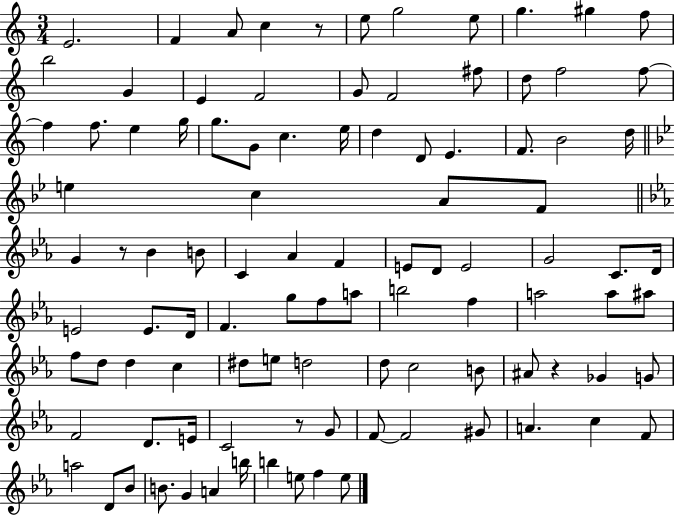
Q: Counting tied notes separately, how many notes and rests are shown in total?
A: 101